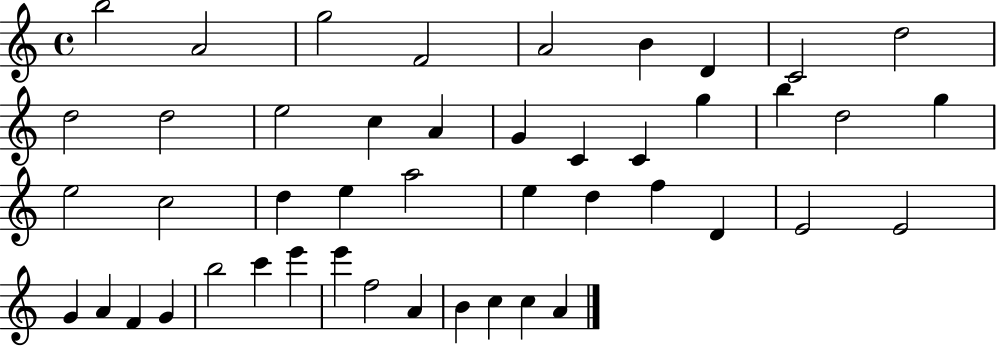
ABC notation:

X:1
T:
M:C
L:1/8
K:C
b4 A4 | g4 F4 | A4 B2 D2 | C4 d4 |
d4 d4 | e4 c2 A2 | G2 C2 C2 g2 | b2 d4 g2 |
e4 c4 | d2 e2 a4 | e2 d2 f2 D2 | E4 E4 |
G2 A2 F2 G2 | b4 c'2 e'2 | e'2 f4 A2 | B2 c2 c2 A2 |]